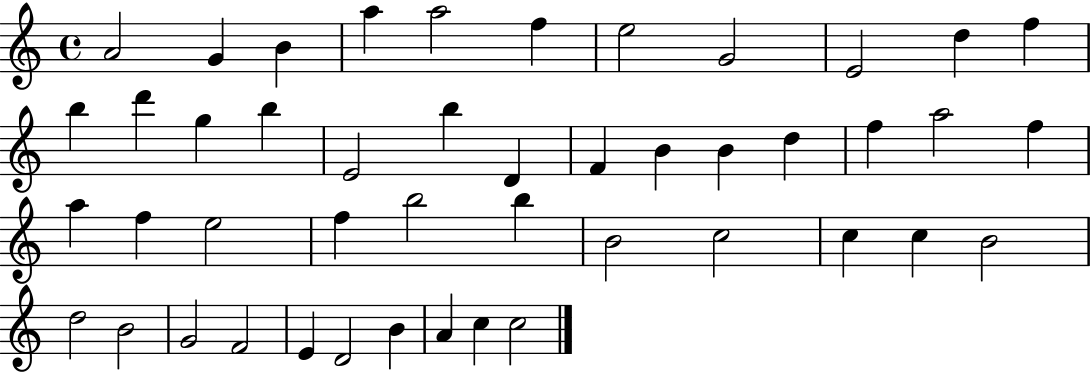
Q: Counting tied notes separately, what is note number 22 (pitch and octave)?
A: D5